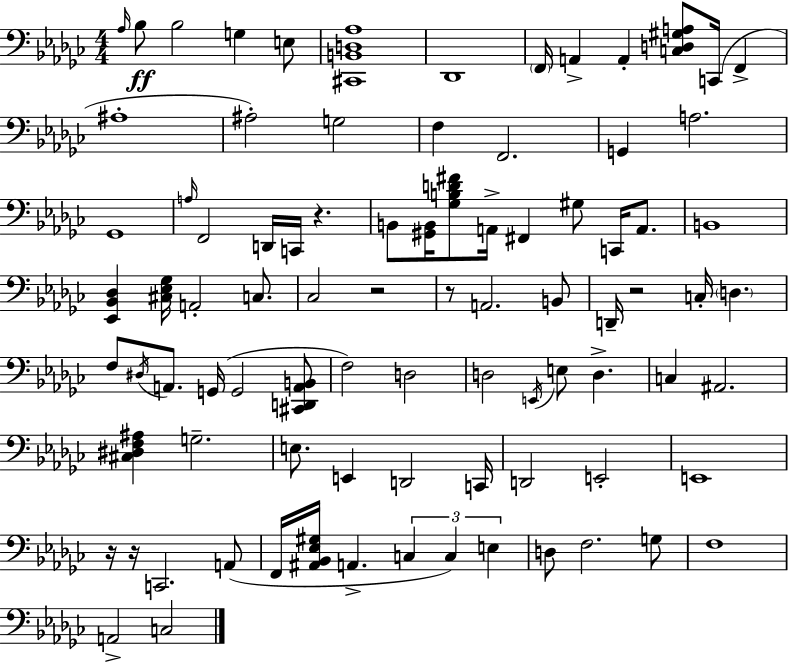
X:1
T:
M:4/4
L:1/8
K:Ebm clef=bass
{A,/2} !ff!B, B,4 =G,2 =E, | [^C,,=B,,=D,A,]8 | D,,8 | F,,/2 !accent!=A,,2 .=A,,2 [=C,=D,^G,=A,] (=C,,/2 !accent!F,,2 |
.^A,8 | .^A,4) =G,4 | F,2 F,,6 | =G,,2 =A,6 |
G,,8 | {=A,/2} F,,4 =D,,/2 =C,,/2 z3 | =B,, [^G,,=B,,]/2 [_G,=B,=D^F] !accent!=A,,/2 ^F,,2 ^G, =C,,/2 =A,,3/2 | =B,,8 |
[E,,B,,D,]2 [^C,E,G,]/2 .=A,,4 =C,3/2 | C,4 z4 | z =A,,6 =B,, | !tenuto!=D,,/2 z4 .=C,/2 =D,3 |
F, {/^D,/2} =A,,3/2 (=G,,/2 =G,,4 [^C,,=D,,=A,,=B,,] | F,4) =D,4 | =D,4 {/=E,,/2} =E, !accent!=D,3 | =C,2 ^A,,6 |
[^C,^D,F,^A,]2 !tenuto!=G,6 | =E,3/2 =E,,2 =D,,4 =C,,/2 | =D,,4 .=E,,4 | =E,,8 |
z/2 z/2 =C,,6 (=A,, | F,,/2 [^A,,B,,E,^G,]/2 !accent!=A,,3 (3=C,2 =C,2) =E,2 | =D, F,6 =G, | F,8 |
!accent!=A,,4 =C,4 |]